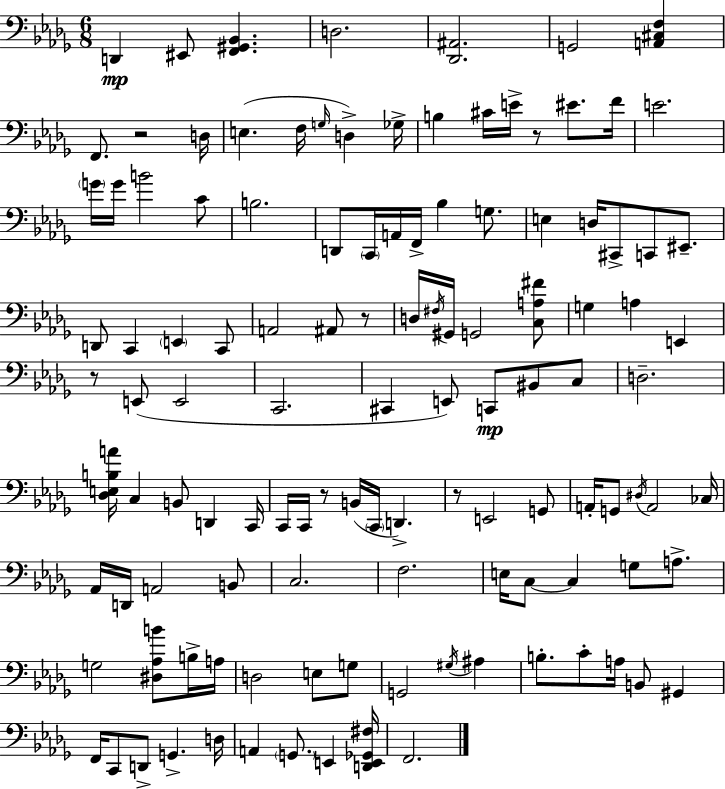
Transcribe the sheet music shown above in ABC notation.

X:1
T:
M:6/8
L:1/8
K:Bbm clef=bass
!mp!=D,,2 ^E,, [F,,^G,,B,,]3 | =D,6 | [D,,^A,,]6 | =G,,4 [=A,,^C,F,]2 |
F,,3/2 z4 =D,/2 | (=E,3 F,/2 {=G,/2} !accent!=D,2) !accent!_G,/2 | =B,2 ^C/2 !accent!=E/2 z ^E3/2 F/2 | =E6 |
=G/2 =G/2 =B4 C | =B,6 | =D,, C,,/2 =A,,/2 !accent!F,,/2 B,2 =G,3/2 | =E,2 =D,/2 !accent!^C,, =C,, !tenuto!^E,,3/2 |
=D,, C,,2 =E,,2 C,, | =A,,4 ^A,, z | =D,/2 {/^F,/2} ^G,,/2 =G,,4 [C,=A,^F] | =G,2 =A,2 =E,,2 |
z (=E,, =E,,4 | C,,6 | ^C,,2 =E,,) !mp!=C,, ^B,, =C, | !tenuto!=D,6 |
[D,=E,=B,=A]/2 C,2 =B,, =D,,2 C,,/2 | C,,/2 C,,/2 z (=B,,/2 C,,/2 !accent!=D,,3) | z =E,,4 =G,, | .=A,,/2 =G,, {/^D,/2} =A,,4 _C,/2 |
A,,/2 =D,,/2 =A,,4 =B,, | C,6 | F,6 | =E,/2 C,- C,2 =G, !accent!=A,3/2 |
=G,4 [^D,A,=B] !accent!=B,/2 =A,/2 | =D,4 =E, =G, | =G,,4 {/^G,/2} ^A,2 | .=B,3/2 .C =A,/2 =B,, ^G,,2 |
F,,/2 C,, !accent!=D,, !accent!=G,,3 =D,/2 | =A,,2 =G,,3/2 =E,,2 [=D,,=E,,_G,,^F,]/2 | F,,6 |]